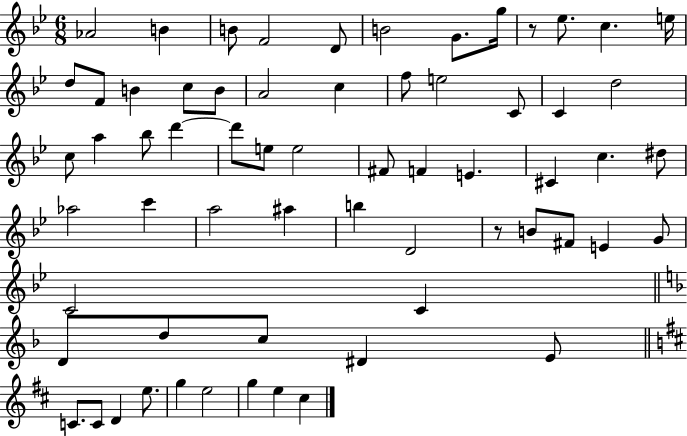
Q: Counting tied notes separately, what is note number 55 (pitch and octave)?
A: C4